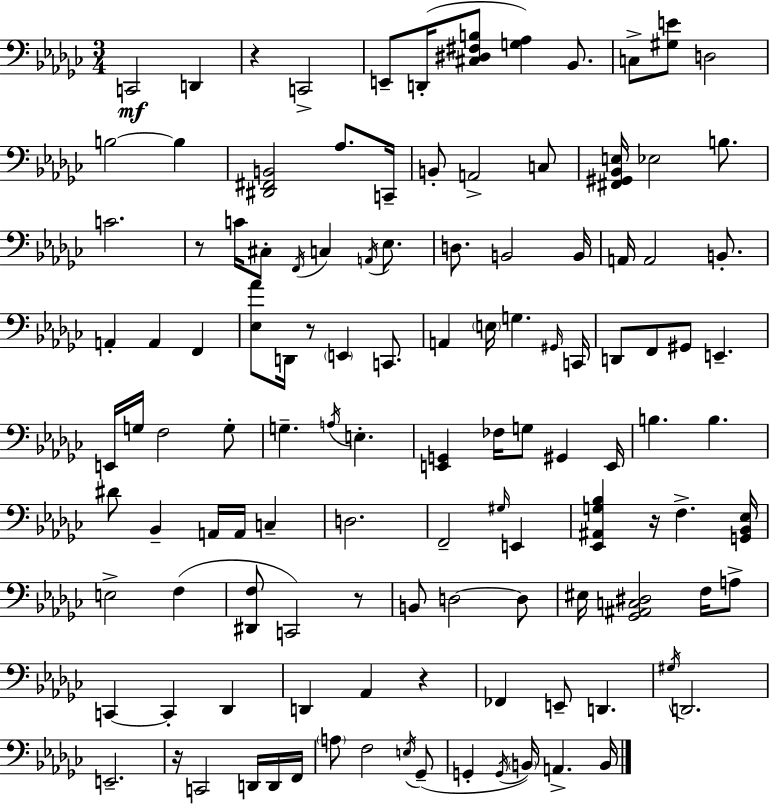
X:1
T:
M:3/4
L:1/8
K:Ebm clef=bass
!mf!=C,,4 =D,,2 | z2 !accent!=C,,4 | !tenuto!=E,, (.=D,,/2 [^C,^D,^F,=B,] [=G,A,]2) _B,,3/2 | !accent!=C, [^G,=E] =D,4 |
=B,4- =B,2 | [^D,,^F,,=B,,]4 A,3/2 !tenuto!=C,,/2 | .=B,, !accent!=A,,4 =C, | [^F,,^G,,B,,=E,]/2 _E,4 =B,3/2 |
=C6 | z =C/2 .^C, {/F,,/2} =C,2 {/=A,,/2} E,3/2 | =D,3/2 =B,,4 =B,,/2 | =A,,/2 =A,,4 .=B,,3/2 |
.=A,,2 =A,,2 F,,2 | [E,A] =D,,/2 z =E,,2 =C,,3/2 | =A,,2 =E,/2 =G,3 {^G,,/2} =C,,/2 | =D,, F,, ^G,, !tenuto!=E,,3 |
=E,,/2 =G,/2 F,4 .=G, | !tenuto!=G,3 {/=A,/2} .=E,3 | [=E,,=G,,]2 _F,/2 =G, ^G,,2 =E,,/2 | =B,3 =B,3 |
^D !tenuto!B,,2 =A,,/2 =A,,/2 !tenuto!=C,2 | =D,6 | !tenuto!F,,4 {^G,/2} =E,,2 | [E,,^A,,=G,B,]2 z/2 !accent!F,3 [=G,,B,,E,]/2 |
!accent!=E,4 (F,2 | [^D,,F,] =C,,4) z | =B,, =D,4- =D, | ^E,/2 [G,,^A,,=C,^D,]4 F,/2 !accent!=A, |
=C,,2- .=C,,2 D,,2 | =D,,2 A,,2 z2 | _F,,2 !tenuto!=E,, =D,,3 | {/^G,/2} =D,,6 |
!tenuto!=E,,6 | z/2 =C,,4 =D,,/2 =D,,/2 F,,/2 | =A, F,4 {/=E,/2} (!tenuto!G,, | .=G,,2 {/=G,,/2} =B,,/2) !accent!=A,,3 =B,,/2 |]